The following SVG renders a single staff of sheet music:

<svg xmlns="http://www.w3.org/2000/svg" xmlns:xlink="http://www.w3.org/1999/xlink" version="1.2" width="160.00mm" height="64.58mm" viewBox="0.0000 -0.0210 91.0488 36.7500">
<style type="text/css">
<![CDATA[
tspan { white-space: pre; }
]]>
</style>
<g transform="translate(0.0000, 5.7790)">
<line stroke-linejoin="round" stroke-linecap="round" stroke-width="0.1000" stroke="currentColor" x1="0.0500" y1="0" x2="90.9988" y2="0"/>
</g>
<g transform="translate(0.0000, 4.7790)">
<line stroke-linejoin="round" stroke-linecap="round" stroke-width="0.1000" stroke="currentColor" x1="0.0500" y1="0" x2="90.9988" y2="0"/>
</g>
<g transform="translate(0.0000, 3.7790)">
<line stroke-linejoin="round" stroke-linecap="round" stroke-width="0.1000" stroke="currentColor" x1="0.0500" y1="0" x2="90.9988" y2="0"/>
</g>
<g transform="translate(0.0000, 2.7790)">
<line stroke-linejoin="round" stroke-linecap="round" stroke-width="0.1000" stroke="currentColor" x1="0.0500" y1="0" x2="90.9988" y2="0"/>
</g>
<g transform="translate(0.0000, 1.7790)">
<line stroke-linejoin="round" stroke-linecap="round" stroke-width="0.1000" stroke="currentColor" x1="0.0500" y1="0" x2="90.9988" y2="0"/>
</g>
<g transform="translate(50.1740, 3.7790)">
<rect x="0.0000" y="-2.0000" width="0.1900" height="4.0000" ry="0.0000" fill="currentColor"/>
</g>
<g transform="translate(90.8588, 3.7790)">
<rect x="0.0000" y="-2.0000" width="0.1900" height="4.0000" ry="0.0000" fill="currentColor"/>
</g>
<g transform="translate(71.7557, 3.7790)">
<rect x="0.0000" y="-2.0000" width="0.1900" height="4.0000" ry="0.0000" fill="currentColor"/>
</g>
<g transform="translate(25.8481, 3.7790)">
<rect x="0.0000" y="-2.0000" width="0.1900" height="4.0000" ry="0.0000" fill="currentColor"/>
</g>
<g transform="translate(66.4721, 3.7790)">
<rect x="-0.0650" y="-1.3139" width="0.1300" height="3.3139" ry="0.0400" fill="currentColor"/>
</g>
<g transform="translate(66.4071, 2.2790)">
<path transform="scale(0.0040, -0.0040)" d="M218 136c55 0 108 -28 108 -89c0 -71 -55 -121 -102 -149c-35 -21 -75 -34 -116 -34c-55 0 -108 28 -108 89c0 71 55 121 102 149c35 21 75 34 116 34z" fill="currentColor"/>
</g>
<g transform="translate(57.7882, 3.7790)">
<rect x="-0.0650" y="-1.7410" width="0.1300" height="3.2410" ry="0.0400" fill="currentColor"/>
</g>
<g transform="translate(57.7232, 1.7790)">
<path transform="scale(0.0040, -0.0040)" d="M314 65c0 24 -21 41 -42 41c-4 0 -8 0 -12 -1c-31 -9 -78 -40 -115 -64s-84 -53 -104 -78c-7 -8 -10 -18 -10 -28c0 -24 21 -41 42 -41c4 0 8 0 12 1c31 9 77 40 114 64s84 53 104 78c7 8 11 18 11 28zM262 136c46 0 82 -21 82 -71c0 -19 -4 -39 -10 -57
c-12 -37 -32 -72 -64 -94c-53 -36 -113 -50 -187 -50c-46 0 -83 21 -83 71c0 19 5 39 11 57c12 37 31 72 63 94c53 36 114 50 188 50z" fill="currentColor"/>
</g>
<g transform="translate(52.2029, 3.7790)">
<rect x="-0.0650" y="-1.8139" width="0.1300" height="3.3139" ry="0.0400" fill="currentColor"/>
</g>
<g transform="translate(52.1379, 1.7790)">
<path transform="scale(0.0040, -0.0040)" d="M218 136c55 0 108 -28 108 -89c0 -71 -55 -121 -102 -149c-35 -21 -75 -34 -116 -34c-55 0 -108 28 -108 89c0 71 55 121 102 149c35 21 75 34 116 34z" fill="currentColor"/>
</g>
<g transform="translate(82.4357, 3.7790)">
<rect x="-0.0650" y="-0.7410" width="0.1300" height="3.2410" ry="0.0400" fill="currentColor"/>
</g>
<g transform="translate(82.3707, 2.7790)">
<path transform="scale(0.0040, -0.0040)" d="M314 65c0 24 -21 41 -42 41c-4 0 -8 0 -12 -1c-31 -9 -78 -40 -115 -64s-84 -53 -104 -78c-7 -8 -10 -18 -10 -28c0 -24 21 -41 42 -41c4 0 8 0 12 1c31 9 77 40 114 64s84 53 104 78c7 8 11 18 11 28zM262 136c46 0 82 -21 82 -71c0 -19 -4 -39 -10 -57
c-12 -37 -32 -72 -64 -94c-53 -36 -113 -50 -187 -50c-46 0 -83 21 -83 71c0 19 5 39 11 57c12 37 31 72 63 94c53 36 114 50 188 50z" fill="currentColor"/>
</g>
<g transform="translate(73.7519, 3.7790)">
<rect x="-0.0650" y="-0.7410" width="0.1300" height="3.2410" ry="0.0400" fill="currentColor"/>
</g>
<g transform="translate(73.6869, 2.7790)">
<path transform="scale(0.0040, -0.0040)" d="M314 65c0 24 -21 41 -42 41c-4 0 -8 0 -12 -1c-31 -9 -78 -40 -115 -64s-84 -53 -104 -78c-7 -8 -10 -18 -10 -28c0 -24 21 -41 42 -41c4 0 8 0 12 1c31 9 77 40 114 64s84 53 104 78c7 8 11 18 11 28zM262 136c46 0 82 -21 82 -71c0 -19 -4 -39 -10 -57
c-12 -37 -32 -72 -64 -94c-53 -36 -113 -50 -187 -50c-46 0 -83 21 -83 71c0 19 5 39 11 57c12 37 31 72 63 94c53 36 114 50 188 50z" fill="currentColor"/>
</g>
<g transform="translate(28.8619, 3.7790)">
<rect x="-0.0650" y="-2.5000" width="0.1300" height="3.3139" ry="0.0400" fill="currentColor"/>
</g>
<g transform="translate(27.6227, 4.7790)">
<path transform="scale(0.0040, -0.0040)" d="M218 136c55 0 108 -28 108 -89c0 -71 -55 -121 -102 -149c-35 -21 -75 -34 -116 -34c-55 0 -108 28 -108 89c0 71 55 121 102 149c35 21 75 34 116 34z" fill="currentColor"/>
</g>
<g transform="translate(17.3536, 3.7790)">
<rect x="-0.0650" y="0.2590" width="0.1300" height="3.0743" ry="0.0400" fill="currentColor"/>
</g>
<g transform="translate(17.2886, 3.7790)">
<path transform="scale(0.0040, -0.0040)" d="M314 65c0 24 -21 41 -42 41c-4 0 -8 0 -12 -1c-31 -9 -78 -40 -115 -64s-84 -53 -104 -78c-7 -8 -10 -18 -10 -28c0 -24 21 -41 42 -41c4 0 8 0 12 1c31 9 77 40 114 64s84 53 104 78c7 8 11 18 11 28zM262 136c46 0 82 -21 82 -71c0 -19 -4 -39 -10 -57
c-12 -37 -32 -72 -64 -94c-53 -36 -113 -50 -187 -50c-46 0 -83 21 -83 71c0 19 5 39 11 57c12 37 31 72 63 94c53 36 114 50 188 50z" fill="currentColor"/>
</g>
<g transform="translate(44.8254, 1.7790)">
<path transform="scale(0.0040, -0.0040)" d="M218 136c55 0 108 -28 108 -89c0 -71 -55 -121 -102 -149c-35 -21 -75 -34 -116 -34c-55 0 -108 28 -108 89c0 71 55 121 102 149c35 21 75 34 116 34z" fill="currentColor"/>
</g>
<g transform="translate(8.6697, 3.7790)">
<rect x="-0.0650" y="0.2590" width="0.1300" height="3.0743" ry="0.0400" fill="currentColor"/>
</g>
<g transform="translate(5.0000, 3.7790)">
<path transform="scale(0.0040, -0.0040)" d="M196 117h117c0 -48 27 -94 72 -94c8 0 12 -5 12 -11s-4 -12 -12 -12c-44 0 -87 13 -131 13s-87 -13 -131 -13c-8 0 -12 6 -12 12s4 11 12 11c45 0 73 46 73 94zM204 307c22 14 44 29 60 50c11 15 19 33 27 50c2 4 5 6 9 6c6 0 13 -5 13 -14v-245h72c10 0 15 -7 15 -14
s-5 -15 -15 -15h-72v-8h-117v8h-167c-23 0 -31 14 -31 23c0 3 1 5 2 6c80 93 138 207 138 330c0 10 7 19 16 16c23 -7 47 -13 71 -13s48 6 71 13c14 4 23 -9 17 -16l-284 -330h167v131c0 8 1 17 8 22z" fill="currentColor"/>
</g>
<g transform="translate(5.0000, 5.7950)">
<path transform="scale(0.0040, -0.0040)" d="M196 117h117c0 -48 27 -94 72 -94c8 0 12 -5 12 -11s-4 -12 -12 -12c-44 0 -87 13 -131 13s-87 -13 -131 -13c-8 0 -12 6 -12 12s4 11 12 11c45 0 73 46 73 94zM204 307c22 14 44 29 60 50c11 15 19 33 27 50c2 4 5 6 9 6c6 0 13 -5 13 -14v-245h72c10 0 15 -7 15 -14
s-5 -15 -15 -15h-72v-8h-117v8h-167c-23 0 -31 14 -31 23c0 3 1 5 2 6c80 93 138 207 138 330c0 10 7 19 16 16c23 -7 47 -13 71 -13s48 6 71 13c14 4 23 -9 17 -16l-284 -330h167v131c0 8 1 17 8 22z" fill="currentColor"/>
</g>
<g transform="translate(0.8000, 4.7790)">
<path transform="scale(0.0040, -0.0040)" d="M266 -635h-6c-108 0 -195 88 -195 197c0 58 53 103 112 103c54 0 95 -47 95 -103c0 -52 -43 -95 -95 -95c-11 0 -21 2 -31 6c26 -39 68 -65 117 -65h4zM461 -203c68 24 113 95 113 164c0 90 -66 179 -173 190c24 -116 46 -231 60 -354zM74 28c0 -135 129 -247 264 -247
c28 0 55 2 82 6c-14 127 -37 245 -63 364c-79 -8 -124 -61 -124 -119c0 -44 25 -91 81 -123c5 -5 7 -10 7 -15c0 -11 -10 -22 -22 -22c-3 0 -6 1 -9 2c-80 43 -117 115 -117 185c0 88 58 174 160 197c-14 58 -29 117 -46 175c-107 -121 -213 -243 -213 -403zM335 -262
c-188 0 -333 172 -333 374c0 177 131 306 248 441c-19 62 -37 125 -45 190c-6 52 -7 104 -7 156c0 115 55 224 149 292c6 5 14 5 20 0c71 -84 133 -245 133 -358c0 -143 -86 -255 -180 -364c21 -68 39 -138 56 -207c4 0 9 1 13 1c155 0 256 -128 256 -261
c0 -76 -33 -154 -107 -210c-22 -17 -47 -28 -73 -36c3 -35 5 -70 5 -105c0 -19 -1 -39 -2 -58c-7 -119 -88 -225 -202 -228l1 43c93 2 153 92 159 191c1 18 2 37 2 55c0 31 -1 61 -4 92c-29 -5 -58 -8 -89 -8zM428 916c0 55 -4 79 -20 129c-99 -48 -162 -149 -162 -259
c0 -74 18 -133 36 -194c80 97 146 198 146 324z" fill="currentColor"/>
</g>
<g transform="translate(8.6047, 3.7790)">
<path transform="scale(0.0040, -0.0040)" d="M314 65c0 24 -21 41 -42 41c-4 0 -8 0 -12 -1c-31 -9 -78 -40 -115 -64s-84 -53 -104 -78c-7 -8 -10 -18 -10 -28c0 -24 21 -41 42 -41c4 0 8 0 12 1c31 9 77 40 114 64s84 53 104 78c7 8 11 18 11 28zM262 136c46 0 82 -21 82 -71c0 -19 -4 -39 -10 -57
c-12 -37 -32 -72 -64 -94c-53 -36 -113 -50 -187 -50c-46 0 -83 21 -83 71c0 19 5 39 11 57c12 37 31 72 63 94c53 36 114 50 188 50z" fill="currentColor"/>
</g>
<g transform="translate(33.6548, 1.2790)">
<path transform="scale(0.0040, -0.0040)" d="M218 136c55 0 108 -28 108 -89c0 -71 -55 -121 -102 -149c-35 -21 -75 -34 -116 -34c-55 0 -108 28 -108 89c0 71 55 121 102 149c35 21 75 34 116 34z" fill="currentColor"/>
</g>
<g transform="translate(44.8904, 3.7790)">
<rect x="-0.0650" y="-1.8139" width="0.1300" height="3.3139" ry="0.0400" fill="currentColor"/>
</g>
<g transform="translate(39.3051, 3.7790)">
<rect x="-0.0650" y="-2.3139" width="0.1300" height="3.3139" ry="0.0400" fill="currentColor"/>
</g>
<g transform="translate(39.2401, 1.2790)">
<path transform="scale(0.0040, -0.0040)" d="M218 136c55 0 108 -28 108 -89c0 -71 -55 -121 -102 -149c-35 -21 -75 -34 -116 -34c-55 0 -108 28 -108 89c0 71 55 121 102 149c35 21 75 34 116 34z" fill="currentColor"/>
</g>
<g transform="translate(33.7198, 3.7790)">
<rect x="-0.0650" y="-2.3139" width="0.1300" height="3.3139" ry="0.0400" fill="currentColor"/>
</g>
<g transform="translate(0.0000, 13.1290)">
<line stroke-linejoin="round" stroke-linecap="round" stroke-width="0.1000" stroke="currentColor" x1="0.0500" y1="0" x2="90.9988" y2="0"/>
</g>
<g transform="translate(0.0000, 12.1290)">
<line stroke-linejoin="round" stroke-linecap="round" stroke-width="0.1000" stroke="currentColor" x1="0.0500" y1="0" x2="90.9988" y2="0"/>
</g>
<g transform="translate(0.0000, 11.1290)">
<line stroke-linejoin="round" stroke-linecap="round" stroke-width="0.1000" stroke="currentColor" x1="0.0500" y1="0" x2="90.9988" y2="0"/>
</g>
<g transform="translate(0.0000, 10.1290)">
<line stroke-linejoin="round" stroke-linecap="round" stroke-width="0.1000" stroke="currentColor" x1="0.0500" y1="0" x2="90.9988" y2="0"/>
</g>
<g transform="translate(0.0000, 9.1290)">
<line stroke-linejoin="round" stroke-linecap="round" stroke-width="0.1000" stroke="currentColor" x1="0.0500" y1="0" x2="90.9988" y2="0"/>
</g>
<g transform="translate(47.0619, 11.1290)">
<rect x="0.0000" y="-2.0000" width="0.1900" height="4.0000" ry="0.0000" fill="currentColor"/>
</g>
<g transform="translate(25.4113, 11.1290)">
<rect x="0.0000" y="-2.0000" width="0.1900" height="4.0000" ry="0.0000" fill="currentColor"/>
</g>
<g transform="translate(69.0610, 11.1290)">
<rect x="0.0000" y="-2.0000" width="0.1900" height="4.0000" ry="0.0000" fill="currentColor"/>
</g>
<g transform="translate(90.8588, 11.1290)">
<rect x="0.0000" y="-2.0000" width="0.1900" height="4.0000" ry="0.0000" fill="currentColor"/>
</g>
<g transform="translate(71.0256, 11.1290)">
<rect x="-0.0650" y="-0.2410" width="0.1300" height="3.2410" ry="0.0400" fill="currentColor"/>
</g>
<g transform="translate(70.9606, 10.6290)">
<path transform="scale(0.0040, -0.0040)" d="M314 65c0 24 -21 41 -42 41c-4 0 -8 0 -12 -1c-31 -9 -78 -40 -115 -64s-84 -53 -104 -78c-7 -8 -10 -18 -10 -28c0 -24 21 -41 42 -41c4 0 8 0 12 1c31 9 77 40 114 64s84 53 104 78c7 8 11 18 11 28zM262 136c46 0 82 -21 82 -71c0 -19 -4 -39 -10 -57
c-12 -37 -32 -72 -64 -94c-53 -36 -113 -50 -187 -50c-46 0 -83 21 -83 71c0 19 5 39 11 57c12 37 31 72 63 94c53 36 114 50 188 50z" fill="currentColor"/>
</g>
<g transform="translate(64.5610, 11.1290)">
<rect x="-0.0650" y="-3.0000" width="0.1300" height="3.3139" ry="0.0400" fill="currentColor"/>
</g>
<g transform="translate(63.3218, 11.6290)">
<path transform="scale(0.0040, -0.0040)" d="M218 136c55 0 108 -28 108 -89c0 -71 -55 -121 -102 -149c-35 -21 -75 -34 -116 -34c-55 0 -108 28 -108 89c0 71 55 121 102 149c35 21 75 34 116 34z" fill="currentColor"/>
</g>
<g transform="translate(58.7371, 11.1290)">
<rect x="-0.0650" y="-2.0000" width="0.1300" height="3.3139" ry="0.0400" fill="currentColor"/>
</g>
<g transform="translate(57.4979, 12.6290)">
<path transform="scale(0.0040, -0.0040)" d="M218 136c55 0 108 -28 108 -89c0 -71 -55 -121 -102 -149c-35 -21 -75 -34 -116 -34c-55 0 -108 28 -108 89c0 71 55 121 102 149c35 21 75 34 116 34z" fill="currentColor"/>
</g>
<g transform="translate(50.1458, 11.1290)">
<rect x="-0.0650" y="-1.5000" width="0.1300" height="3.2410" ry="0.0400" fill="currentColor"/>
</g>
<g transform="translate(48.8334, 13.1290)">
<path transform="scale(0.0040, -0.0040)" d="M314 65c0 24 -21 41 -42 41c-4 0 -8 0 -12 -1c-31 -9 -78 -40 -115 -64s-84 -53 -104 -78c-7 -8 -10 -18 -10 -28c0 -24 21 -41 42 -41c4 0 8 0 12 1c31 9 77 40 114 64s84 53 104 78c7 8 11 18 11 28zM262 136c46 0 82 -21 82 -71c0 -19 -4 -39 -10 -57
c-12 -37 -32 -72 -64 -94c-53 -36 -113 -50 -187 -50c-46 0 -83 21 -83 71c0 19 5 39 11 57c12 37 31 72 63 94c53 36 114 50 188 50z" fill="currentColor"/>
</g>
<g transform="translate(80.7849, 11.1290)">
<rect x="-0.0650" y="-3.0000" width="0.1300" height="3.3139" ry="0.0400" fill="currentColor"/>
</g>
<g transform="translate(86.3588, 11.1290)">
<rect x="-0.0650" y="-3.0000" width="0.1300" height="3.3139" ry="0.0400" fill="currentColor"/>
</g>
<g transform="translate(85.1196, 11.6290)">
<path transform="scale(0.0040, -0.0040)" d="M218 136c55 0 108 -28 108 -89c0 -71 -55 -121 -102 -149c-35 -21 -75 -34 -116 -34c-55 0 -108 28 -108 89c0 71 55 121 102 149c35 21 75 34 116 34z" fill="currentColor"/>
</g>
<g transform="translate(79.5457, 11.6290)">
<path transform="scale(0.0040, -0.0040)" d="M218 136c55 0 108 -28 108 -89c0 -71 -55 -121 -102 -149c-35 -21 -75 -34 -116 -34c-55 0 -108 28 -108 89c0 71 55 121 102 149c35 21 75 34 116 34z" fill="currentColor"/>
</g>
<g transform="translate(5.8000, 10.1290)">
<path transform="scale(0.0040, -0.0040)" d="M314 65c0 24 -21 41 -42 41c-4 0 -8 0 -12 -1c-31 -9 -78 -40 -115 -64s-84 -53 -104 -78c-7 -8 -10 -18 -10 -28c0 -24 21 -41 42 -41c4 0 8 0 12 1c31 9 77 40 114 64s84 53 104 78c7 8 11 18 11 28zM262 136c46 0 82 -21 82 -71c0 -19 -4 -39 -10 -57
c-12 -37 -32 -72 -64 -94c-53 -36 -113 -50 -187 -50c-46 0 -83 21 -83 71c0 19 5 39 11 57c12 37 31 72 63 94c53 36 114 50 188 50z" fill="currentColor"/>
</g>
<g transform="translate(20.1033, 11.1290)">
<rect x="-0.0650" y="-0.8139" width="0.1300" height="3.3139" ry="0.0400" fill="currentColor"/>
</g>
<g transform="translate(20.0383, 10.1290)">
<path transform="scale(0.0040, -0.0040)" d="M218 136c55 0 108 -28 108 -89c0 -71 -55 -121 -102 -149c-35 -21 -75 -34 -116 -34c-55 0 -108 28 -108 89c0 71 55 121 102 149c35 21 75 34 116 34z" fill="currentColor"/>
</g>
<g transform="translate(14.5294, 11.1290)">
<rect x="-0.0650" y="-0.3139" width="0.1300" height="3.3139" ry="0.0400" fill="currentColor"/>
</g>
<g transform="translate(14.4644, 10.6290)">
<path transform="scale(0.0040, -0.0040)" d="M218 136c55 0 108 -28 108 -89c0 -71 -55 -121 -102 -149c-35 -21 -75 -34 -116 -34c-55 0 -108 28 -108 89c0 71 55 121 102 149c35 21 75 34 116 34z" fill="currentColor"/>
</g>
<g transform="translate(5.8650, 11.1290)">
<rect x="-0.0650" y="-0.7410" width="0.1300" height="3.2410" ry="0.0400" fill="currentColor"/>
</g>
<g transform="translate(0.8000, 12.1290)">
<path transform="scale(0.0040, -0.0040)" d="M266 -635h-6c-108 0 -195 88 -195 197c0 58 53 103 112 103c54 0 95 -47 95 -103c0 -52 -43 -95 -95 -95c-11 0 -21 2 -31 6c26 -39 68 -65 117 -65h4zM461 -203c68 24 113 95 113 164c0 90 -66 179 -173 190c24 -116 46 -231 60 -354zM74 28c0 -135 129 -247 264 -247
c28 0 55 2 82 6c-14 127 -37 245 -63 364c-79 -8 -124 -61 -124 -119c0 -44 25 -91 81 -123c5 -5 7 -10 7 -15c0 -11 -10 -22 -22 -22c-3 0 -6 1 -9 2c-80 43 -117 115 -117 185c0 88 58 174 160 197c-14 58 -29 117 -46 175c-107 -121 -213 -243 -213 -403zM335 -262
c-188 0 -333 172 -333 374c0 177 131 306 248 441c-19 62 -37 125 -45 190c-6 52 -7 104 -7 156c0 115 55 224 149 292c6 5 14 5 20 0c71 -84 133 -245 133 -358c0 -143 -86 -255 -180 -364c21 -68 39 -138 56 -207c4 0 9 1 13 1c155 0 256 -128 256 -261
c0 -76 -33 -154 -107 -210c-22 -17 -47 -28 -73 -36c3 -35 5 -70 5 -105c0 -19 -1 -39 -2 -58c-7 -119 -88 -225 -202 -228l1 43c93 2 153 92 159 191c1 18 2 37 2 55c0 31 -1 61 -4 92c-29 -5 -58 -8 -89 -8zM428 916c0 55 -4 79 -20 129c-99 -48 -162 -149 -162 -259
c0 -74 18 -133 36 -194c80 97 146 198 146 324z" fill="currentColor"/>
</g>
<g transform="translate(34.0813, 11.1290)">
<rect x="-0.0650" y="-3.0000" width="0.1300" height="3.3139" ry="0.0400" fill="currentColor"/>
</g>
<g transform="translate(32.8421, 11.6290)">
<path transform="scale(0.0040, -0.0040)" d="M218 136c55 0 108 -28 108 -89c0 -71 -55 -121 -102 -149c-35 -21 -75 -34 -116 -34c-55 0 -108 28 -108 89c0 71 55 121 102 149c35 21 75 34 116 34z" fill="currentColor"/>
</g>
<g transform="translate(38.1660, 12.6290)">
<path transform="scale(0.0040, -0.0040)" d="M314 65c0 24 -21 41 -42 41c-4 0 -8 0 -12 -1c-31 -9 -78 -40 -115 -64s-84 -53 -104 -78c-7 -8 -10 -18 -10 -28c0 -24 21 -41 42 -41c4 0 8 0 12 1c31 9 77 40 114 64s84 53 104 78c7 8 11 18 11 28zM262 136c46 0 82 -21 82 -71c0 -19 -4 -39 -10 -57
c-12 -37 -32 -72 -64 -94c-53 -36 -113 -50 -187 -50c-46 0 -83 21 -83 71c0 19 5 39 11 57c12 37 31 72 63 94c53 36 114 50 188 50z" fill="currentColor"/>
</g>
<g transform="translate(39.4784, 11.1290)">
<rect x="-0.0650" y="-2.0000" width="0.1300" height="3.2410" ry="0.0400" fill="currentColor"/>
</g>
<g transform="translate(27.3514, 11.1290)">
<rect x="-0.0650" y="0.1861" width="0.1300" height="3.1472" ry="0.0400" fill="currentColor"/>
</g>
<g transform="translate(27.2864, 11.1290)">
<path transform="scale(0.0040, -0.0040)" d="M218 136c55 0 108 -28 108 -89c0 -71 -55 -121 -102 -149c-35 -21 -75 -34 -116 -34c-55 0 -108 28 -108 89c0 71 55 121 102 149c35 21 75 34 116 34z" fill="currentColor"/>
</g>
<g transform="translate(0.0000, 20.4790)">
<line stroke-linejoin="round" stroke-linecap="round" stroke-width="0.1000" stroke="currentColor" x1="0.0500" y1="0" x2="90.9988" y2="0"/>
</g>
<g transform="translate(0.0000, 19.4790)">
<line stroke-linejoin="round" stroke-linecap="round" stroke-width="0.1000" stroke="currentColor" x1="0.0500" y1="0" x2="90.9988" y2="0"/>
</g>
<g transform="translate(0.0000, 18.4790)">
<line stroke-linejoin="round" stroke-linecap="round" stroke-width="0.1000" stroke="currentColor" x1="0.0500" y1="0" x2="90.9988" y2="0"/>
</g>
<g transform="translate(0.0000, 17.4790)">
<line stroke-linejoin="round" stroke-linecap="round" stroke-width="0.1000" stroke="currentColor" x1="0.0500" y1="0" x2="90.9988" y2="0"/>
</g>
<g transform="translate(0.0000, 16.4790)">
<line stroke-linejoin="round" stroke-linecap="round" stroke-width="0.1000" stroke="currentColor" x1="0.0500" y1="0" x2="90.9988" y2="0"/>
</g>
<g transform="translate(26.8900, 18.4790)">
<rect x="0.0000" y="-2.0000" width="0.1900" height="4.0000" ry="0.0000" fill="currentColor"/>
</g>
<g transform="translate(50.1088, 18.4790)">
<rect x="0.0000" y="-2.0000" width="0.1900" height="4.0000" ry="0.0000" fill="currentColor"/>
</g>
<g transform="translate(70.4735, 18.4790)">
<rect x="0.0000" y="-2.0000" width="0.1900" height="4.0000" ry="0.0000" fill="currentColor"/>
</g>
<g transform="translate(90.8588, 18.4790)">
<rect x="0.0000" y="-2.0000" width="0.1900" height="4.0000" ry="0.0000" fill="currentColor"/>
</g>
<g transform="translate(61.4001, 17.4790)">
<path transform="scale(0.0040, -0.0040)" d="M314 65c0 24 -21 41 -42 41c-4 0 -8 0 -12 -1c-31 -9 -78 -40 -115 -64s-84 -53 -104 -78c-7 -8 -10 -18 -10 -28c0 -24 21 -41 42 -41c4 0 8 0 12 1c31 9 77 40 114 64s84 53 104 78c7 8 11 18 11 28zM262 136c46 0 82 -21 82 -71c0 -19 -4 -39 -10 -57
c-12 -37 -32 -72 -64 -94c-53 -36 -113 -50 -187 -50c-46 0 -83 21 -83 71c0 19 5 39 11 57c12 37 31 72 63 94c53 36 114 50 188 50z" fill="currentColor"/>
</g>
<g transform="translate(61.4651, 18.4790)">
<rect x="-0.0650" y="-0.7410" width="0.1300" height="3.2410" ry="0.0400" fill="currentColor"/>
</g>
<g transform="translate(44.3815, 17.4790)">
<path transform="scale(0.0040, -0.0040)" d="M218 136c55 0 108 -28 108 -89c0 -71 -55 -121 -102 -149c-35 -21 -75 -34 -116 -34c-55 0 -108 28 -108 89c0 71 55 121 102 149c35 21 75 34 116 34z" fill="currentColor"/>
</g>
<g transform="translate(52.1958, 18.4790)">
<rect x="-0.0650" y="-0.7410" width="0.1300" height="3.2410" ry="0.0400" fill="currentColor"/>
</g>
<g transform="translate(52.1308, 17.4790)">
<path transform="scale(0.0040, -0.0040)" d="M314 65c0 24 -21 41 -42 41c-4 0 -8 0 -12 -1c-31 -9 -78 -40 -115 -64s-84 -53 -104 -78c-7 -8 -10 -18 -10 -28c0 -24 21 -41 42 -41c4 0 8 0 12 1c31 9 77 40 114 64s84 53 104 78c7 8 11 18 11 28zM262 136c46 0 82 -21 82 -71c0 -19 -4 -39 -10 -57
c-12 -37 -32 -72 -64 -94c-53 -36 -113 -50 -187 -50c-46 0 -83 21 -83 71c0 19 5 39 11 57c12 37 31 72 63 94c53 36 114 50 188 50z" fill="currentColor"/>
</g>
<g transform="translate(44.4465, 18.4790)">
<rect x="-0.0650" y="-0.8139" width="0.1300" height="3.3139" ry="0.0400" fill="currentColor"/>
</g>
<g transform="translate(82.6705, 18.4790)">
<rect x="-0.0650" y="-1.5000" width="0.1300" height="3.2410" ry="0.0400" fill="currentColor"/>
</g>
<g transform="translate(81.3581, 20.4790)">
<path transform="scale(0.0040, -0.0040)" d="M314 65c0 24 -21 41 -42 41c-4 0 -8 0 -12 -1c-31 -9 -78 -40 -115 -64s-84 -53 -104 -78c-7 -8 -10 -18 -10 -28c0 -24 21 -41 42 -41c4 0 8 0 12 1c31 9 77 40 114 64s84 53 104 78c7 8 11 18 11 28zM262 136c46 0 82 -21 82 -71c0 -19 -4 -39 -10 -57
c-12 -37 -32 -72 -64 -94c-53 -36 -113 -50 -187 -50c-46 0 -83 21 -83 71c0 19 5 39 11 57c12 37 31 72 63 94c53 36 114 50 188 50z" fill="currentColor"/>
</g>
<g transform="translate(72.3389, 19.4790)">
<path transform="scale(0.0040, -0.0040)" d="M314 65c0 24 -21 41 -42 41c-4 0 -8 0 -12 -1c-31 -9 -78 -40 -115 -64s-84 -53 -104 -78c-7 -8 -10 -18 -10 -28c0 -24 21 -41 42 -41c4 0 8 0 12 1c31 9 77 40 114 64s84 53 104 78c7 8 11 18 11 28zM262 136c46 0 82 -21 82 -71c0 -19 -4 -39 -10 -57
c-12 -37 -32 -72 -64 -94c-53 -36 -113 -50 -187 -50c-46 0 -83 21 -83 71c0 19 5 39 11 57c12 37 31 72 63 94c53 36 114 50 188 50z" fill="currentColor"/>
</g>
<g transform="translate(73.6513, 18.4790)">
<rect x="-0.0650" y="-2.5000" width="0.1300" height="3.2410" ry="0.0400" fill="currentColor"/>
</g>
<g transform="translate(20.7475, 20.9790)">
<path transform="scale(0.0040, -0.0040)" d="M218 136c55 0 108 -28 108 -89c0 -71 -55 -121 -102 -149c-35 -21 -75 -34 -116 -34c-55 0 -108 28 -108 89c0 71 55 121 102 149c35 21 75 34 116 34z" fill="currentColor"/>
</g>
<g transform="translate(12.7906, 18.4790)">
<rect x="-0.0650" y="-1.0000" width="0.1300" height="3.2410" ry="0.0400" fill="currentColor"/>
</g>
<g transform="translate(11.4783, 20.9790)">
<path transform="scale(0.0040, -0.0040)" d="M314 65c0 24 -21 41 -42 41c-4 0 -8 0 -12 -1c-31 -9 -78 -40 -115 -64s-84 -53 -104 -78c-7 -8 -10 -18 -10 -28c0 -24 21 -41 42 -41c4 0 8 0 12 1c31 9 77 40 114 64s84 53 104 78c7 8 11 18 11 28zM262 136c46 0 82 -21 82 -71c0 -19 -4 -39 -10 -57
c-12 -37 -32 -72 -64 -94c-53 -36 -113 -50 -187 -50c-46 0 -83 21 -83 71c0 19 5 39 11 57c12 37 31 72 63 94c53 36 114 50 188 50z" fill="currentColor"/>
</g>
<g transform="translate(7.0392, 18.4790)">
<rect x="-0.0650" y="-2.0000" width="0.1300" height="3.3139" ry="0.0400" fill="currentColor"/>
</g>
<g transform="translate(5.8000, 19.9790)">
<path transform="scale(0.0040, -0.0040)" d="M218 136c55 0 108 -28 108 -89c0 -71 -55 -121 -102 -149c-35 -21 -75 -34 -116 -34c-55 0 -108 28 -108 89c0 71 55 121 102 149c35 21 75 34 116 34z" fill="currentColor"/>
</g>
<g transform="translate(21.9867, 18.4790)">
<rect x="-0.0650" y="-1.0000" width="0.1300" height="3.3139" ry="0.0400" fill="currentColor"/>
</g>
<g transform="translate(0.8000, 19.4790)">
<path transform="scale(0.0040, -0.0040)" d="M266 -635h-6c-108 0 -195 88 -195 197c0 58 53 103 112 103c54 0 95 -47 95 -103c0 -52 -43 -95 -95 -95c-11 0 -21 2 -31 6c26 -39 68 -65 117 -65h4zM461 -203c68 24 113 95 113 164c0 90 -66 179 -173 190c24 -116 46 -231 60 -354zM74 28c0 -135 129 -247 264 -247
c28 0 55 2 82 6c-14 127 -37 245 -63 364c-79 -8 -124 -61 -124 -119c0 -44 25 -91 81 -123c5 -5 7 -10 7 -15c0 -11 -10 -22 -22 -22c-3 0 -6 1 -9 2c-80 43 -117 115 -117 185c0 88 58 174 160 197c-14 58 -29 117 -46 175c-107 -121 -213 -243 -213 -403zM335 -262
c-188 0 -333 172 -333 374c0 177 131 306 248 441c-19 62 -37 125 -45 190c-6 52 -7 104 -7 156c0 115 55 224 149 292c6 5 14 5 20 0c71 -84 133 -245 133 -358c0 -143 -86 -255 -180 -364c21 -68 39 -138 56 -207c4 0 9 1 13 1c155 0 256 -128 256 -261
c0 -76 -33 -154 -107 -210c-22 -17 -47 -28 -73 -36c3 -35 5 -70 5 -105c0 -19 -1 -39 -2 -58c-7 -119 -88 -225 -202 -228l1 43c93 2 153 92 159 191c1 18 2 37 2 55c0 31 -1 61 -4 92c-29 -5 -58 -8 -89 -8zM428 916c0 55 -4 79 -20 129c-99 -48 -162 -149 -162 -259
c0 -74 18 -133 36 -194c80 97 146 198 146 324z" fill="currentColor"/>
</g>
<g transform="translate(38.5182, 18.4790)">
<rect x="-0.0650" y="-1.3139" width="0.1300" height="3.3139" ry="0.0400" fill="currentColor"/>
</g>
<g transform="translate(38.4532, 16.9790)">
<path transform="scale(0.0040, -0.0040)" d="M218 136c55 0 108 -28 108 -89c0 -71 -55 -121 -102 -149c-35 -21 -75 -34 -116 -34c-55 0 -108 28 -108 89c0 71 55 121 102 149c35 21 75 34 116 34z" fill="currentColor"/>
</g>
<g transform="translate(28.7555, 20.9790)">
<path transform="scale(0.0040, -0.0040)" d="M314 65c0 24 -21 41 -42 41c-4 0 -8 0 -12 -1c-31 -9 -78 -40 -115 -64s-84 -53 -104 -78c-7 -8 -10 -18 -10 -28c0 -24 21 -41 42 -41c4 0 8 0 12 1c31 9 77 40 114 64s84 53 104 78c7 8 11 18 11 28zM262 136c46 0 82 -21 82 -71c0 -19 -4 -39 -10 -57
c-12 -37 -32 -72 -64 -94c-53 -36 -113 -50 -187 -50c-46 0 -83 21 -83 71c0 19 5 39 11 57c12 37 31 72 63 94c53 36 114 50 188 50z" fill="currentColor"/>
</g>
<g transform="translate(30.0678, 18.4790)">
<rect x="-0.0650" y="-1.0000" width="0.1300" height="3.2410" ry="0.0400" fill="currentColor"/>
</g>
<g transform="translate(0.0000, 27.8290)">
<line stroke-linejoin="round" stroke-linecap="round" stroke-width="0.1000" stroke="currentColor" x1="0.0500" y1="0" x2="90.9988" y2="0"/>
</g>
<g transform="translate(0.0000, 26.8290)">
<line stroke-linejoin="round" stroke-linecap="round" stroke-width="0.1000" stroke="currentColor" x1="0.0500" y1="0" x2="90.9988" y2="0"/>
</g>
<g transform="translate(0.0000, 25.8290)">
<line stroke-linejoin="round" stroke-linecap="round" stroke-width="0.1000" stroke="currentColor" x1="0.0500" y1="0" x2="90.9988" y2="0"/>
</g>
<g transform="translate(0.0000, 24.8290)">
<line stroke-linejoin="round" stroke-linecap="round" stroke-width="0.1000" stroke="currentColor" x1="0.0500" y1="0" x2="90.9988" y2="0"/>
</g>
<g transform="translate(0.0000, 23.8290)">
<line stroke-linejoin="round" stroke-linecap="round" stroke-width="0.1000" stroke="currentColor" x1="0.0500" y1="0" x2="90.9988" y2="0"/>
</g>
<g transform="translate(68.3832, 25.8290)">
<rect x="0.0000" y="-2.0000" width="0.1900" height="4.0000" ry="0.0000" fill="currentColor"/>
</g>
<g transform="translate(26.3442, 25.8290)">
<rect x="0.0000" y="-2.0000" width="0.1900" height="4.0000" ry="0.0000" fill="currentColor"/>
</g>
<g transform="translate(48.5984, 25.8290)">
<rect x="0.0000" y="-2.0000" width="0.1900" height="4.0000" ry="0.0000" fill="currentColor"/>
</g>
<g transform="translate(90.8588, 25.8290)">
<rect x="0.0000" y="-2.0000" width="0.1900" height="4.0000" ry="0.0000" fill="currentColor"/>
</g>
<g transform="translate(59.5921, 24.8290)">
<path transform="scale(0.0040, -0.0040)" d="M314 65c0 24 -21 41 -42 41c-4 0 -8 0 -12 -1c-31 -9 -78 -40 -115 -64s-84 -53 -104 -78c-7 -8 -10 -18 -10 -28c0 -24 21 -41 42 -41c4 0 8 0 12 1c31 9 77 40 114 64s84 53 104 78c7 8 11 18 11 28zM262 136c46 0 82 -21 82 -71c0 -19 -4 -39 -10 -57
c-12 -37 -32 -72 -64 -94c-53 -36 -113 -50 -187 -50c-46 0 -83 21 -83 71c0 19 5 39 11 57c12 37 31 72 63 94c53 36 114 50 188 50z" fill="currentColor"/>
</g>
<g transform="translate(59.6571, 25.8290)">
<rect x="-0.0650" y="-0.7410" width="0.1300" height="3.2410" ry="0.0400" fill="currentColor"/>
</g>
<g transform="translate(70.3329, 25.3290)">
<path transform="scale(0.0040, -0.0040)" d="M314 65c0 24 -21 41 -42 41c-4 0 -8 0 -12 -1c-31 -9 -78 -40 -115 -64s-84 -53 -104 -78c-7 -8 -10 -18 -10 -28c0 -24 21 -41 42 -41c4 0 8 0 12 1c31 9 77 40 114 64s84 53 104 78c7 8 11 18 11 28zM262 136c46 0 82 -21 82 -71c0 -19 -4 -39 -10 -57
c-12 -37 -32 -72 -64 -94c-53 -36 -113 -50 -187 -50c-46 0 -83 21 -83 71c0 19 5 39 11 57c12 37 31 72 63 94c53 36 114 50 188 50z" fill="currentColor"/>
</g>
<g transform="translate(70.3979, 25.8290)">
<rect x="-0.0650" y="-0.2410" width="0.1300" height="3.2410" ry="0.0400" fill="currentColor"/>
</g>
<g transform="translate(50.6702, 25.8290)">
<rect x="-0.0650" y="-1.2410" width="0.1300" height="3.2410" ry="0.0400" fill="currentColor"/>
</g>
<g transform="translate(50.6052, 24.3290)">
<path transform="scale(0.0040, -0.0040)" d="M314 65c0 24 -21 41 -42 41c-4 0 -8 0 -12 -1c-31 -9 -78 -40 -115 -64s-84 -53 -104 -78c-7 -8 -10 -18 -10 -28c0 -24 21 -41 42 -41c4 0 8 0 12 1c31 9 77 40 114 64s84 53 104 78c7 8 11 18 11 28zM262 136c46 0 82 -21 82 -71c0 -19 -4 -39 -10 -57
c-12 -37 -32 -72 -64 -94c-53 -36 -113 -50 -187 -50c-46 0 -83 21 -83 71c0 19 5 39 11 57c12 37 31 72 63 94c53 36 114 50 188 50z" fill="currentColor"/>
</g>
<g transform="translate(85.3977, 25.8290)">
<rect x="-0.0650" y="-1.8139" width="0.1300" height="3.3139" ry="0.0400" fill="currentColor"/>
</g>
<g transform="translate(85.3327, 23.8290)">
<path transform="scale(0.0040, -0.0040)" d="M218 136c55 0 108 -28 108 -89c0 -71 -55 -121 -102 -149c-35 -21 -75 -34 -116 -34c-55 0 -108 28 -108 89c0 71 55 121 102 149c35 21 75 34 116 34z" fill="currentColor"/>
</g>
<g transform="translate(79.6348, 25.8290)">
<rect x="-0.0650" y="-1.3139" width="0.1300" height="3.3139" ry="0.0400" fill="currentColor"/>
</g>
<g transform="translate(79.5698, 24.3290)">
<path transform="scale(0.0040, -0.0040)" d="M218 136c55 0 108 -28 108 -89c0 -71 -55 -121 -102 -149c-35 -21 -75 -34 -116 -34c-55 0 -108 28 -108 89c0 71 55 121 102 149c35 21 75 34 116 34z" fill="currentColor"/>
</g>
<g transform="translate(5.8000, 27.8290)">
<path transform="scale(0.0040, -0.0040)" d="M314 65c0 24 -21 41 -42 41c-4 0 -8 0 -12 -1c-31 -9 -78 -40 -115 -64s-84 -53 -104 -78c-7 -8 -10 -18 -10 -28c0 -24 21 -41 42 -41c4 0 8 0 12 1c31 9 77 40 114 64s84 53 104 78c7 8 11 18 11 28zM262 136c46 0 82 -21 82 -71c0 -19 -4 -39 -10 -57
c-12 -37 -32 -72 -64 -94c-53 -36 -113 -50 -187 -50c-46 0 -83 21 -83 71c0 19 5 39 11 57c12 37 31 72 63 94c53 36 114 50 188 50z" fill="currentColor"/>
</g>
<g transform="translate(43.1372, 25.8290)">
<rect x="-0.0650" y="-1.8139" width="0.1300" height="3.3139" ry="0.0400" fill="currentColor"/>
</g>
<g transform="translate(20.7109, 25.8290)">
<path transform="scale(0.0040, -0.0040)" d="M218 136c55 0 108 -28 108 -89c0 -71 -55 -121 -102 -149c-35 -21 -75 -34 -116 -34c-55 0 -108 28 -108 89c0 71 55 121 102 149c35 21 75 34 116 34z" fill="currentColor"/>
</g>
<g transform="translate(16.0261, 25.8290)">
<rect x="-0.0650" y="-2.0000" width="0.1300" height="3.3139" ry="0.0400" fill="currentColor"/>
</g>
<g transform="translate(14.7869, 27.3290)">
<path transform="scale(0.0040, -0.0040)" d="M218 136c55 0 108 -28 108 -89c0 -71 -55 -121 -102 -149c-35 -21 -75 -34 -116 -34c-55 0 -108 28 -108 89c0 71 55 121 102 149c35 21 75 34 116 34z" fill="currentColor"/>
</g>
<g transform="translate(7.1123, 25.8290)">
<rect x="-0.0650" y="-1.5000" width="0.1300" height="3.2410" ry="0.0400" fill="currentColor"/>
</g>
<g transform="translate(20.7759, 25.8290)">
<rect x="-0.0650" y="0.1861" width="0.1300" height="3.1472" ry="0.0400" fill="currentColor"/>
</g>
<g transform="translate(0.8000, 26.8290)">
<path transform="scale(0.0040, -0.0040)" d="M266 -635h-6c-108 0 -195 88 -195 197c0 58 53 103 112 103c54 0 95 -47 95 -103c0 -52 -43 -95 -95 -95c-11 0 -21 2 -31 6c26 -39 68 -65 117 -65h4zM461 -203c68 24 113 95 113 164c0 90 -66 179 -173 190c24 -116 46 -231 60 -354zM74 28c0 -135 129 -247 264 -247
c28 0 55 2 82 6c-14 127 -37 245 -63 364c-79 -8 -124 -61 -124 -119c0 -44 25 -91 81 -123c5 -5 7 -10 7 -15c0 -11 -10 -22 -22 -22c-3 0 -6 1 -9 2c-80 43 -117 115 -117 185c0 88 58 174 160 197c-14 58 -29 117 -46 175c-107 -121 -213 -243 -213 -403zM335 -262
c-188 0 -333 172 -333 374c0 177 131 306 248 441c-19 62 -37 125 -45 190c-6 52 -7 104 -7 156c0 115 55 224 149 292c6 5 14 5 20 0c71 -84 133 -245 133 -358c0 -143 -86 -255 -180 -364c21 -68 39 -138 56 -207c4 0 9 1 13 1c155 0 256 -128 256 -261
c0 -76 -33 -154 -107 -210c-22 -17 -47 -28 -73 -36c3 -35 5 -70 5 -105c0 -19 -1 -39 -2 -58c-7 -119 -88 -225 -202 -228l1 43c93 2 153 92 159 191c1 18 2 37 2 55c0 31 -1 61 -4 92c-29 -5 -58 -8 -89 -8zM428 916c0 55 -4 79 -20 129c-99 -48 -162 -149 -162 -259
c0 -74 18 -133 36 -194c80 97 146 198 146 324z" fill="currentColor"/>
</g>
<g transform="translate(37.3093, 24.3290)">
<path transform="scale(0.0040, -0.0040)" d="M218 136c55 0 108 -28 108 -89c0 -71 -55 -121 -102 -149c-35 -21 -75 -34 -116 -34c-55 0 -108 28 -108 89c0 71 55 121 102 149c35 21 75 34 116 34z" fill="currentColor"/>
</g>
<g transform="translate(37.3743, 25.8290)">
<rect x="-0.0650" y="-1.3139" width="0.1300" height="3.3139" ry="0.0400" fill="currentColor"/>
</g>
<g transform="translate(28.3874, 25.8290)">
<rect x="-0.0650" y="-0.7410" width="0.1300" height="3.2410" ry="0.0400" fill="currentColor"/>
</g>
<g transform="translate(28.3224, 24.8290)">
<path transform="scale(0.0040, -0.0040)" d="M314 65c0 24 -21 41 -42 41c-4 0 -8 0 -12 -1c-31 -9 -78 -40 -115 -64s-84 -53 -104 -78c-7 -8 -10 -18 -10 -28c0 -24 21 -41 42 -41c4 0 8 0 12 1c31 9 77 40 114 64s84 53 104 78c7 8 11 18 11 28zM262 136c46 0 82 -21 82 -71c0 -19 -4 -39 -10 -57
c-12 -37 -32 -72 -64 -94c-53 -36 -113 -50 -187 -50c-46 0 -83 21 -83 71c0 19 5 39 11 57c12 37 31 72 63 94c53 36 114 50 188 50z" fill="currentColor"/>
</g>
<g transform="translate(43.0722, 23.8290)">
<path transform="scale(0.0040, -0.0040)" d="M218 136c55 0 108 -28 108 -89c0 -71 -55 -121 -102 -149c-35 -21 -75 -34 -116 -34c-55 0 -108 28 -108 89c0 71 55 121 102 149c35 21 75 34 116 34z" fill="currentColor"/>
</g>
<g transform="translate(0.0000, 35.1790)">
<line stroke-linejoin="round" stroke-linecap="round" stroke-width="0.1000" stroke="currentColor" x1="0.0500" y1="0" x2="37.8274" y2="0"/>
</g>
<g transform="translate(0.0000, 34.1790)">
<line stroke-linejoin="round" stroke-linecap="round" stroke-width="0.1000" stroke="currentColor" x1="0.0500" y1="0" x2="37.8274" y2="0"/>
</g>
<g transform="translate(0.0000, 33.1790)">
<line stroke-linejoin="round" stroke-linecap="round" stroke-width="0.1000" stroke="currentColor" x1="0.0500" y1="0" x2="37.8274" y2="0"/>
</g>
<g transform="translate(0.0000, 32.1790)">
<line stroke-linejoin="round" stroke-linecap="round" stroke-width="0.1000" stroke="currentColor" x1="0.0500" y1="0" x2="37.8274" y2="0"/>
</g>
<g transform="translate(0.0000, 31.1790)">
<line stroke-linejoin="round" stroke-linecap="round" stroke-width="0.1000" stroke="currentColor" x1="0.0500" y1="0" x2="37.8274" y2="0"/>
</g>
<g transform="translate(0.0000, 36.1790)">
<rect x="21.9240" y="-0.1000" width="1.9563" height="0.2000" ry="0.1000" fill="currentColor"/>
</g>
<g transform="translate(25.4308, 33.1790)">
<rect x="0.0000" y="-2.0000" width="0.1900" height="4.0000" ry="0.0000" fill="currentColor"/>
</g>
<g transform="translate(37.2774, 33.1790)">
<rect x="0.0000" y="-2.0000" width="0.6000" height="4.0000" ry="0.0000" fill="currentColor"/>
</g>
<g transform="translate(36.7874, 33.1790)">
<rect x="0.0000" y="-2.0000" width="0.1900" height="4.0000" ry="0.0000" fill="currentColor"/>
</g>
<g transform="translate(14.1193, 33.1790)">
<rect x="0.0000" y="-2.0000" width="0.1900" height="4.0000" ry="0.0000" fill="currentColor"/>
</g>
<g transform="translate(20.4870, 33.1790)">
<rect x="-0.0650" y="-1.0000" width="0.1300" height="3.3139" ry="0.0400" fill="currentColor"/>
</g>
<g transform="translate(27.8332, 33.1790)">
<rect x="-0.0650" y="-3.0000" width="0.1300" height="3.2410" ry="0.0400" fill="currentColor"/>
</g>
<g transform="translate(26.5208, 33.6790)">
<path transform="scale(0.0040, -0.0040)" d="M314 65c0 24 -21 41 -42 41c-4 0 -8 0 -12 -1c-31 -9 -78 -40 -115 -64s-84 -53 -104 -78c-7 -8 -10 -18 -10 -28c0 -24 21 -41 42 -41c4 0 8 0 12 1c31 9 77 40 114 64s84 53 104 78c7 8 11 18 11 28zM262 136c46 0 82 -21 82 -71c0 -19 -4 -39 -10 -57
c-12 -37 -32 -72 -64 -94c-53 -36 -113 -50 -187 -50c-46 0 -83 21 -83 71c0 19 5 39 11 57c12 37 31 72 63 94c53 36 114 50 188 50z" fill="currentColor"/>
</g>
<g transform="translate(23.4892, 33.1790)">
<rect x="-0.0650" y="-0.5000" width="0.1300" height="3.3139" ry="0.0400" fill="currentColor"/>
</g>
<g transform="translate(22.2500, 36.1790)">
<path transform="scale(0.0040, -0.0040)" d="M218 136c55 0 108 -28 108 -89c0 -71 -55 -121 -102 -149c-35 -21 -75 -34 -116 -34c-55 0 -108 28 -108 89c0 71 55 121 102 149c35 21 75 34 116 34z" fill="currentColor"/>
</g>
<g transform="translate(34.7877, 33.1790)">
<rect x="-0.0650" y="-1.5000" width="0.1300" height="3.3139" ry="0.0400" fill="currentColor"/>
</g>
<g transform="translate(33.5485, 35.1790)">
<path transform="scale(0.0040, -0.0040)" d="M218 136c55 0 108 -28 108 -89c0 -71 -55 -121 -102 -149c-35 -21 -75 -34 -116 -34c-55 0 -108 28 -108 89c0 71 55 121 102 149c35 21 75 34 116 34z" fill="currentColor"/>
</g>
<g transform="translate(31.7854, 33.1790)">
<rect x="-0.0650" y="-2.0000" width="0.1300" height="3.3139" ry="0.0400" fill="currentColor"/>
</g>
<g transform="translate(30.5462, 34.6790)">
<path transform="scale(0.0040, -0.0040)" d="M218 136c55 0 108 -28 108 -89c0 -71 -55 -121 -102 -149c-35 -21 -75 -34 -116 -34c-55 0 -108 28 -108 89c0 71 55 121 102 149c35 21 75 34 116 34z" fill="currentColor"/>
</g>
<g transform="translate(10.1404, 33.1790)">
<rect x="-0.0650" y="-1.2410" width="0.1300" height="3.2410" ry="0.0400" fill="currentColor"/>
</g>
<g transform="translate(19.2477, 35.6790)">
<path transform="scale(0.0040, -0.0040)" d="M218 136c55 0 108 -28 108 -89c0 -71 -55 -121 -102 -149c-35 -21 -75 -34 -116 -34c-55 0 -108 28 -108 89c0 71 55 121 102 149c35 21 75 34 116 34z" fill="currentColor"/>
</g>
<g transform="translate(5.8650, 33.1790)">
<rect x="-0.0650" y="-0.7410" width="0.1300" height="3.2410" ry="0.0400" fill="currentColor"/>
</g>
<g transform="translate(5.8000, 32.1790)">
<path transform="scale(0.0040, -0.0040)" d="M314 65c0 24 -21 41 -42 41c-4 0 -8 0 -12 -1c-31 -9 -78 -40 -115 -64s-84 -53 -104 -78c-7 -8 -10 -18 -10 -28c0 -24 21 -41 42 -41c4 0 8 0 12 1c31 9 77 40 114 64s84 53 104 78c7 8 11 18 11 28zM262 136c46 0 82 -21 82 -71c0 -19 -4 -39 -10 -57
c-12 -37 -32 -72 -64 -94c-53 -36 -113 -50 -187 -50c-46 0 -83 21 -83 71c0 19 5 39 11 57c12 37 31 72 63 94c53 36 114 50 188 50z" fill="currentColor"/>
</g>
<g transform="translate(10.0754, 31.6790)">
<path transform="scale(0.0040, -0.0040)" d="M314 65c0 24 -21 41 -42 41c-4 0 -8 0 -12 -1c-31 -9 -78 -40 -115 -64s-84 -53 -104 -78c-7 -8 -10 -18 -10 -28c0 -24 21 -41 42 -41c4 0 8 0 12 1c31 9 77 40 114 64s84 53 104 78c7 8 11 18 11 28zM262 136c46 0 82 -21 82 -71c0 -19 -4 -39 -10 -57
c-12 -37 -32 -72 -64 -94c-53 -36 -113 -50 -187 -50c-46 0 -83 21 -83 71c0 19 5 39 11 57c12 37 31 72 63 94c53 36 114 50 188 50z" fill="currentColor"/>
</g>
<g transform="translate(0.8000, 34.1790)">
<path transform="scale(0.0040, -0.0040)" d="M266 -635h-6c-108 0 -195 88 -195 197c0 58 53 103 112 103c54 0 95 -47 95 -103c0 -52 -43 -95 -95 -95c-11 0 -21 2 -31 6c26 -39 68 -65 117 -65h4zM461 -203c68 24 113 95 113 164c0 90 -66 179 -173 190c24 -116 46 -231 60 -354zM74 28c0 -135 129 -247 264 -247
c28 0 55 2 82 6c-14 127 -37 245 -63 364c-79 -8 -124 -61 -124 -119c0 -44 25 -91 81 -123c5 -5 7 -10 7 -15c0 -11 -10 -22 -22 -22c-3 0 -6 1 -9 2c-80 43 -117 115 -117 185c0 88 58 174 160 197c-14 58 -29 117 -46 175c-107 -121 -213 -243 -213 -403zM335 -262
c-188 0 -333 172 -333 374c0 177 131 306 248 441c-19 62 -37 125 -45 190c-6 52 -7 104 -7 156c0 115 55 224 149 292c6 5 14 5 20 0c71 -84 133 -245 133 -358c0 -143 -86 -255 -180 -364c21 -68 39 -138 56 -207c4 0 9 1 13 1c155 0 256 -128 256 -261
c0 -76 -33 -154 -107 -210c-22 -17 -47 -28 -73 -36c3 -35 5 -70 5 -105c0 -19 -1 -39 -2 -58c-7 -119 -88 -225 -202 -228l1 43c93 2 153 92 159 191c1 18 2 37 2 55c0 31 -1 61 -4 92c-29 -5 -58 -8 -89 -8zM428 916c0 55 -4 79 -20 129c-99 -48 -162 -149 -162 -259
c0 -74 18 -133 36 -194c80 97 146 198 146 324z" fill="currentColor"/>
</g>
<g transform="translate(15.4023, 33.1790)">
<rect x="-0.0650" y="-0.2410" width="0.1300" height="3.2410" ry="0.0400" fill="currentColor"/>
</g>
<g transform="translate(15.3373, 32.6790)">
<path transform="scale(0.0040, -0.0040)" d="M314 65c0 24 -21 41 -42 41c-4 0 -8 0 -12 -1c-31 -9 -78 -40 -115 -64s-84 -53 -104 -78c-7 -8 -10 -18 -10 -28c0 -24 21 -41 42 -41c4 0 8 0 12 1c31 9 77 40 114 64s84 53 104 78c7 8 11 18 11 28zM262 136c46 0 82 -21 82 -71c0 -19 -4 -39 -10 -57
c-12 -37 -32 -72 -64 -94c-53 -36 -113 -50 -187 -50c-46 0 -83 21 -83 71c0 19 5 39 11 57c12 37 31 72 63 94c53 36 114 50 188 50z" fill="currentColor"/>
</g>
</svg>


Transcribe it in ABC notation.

X:1
T:
M:4/4
L:1/8
K:C
B4 B4 | G2 g2 g2 f2 | f2 f4 e2 | d4 d4 |
d4 c2 d2 | B2 A2 F4 | E4 F2 A2 | c4 A2 A2 |
F2 D4 D2 | D4 e2 d2 | d4 d4 | G4 E4 |
E4 F2 B2 | d4 e2 f2 | e4 d4 | c4 e2 f2 |
d4 e4 | c4 D2 C2 | A4 F2 E2 |]